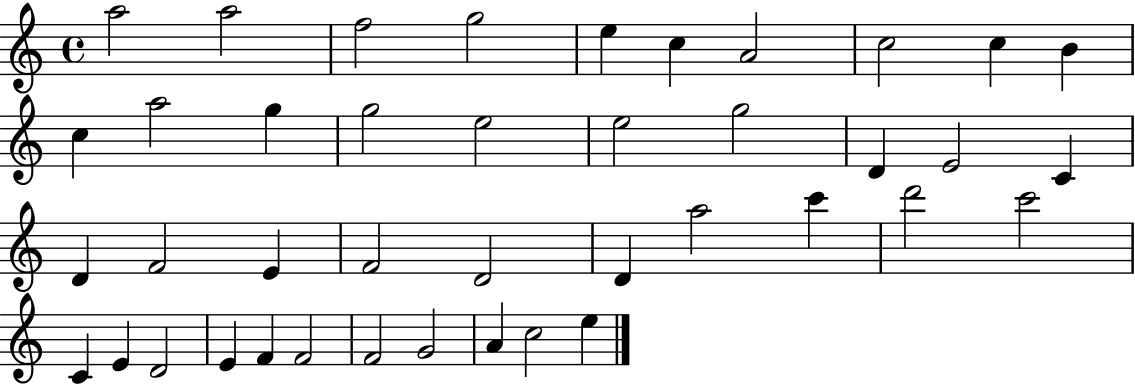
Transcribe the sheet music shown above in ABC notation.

X:1
T:
M:C
L:1/8
K:C
a4 a4 | f4 g4 | e2 c2 A4 | c4 c2 B2 |
c2 a4 g2 | g4 e4 | e4 g4 | D2 E4 C2 |
D2 F4 E2 | F4 D4 | D2 a4 c'2 | d'4 c'4 |
C2 E2 D4 | E2 F2 F4 | F4 G4 | A2 c4 e2 |]